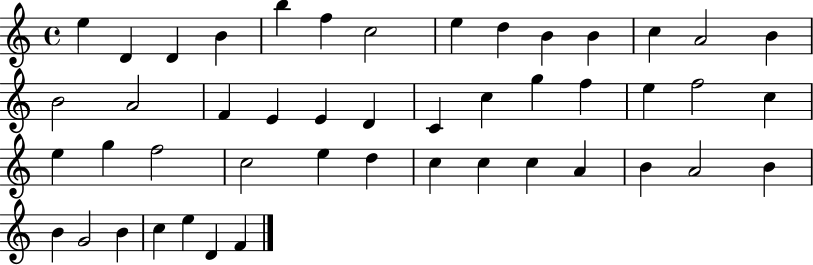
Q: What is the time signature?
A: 4/4